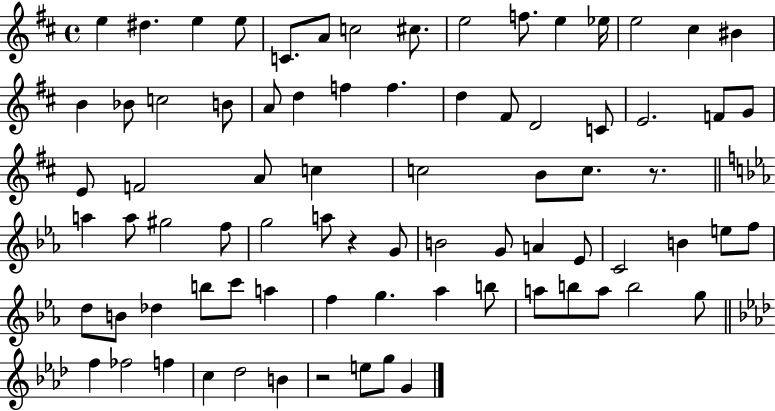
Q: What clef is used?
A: treble